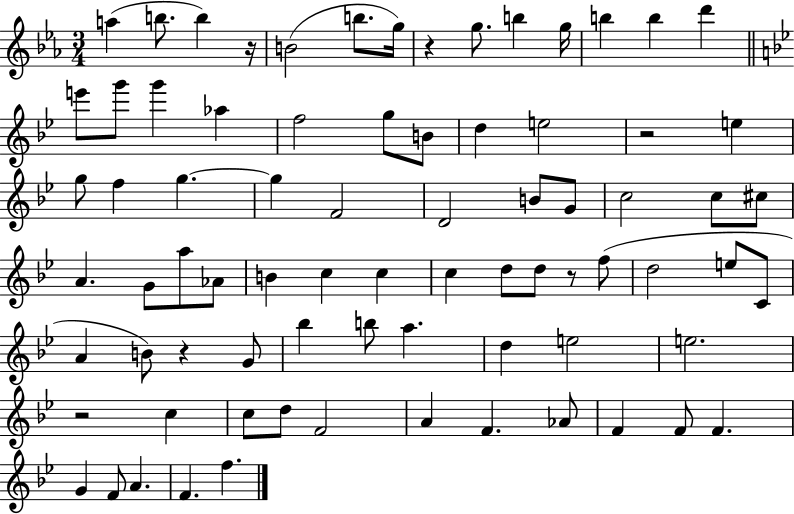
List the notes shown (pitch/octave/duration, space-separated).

A5/q B5/e. B5/q R/s B4/h B5/e. G5/s R/q G5/e. B5/q G5/s B5/q B5/q D6/q E6/e G6/e G6/q Ab5/q F5/h G5/e B4/e D5/q E5/h R/h E5/q G5/e F5/q G5/q. G5/q F4/h D4/h B4/e G4/e C5/h C5/e C#5/e A4/q. G4/e A5/e Ab4/e B4/q C5/q C5/q C5/q D5/e D5/e R/e F5/e D5/h E5/e C4/e A4/q B4/e R/q G4/e Bb5/q B5/e A5/q. D5/q E5/h E5/h. R/h C5/q C5/e D5/e F4/h A4/q F4/q. Ab4/e F4/q F4/e F4/q. G4/q F4/e A4/q. F4/q. F5/q.